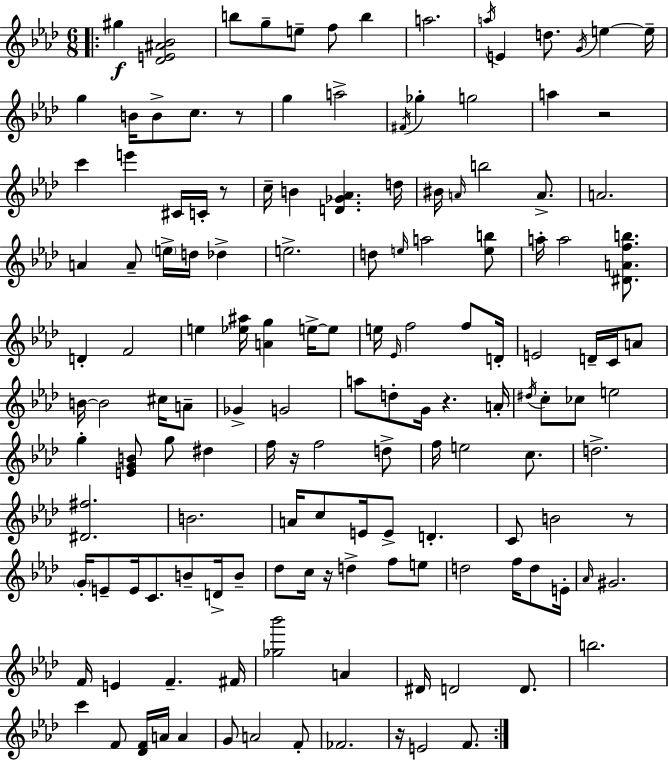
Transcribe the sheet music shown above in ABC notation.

X:1
T:
M:6/8
L:1/8
K:Fm
|: !f!^g2 [D=E^AB]4 | =b !tenuto!g !tenuto!=e f =b2 | =a6 | {/=a/2} =E2 =d3/2 {/G/2} =e2- !tenuto!=e/2 |
g2 =B/2 !accent!=B c3/2 z | g2 !accent!=a4 | {/^F/2} ._g2 =g4 | =a2 z4 |
c'2 =e'2 ^C/2 .=C/2 z | !tenuto!c/2 =B2 [=D_GA]3 =d/2 | ^B/2 {=A/2} =b4 !accent!=A3/2 | =A6 |
=A2 !tenuto!=A !accent!=e/2 =d/2 !accent!_d2 | !accent!=e6 | =d {=e/2} =a4 [=e=b] | .=a/2 =a4 [^D=Af=b]3/2 |
.=D2 F4 | =e2 [_e^a]/2 [=Ag]2 !accent!=e/2- =e | =e/2 {_E/2} f4 f .=D/2 | =E4 !tenuto!=D/2 C/2 =A |
=B/2- =B4 ^c/2 !tenuto!=A | !accent!_G2 =G4 | =a .=d G/2 z3 .=A/2 | {/^d/2} .c _c =e4 |
.g2 [=EG=B] g ^d2 | f/2 z/2 f4 !accent!=d | f/2 =e4 c3/2 | !accent!=d6 |
[^D^f]6 | =B6 | =A/2 c =E/2 !accent!=E .=D3 | C =B4 z |
.G/2 !tenuto!=E =E/2 C3/2 !tenuto!=B !accent!=D/2 !tenuto!=B | d c/2 z/2 !accent!=d2 f =e | =d4 f/2 =d .=E/2 | {A/2} ^G6 |
F/2 =E2 !tenuto!F3 ^F/2 | [_gb']4 =A2 | ^D/2 =D4 =D3/2 | =b6 |
c'2 F [DF]/2 =A/2 =A2 | G =A4 .F | _F6 | z/2 =E4 F3/2 :|